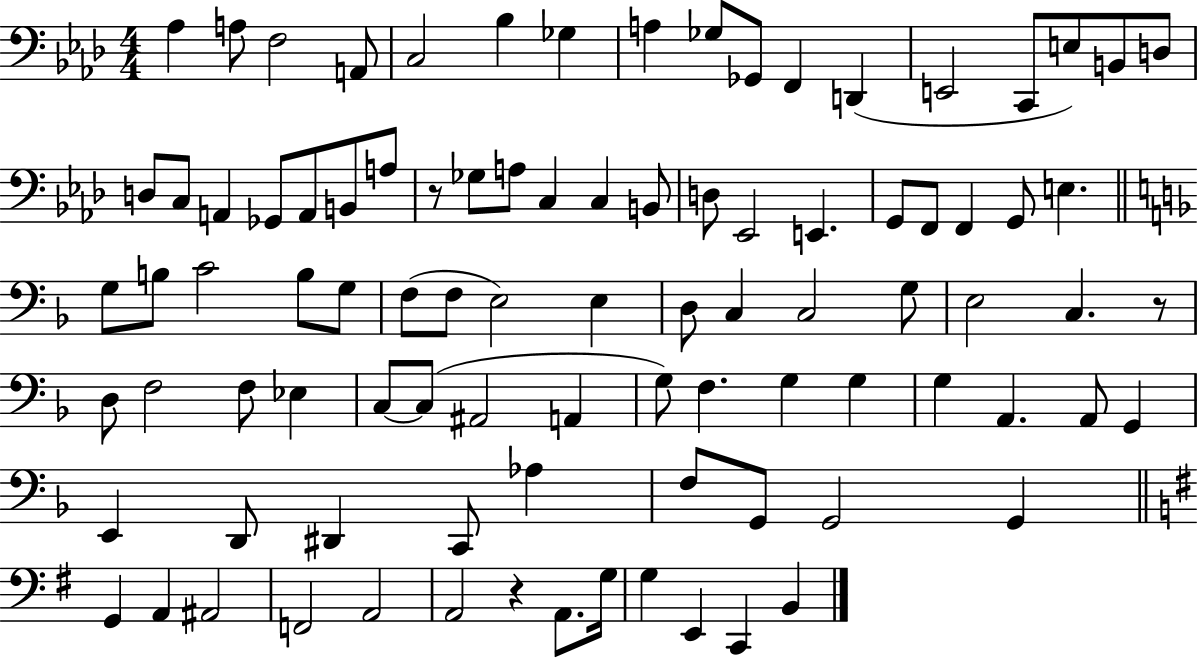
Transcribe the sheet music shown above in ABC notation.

X:1
T:
M:4/4
L:1/8
K:Ab clef=bass
A,2 =A, F,4 =A,, | C,4 B,2 _G,2 | =A,2 _G, _G,, F,,2 (=D,,2 | =E,,4 C,, =E,) =B,, =D, |
=D, C, =A,,2 _G,, =A,, =B,, =A, | z _G, =A, C,2 C,2 =B,, | =D, E,,4 =E,,3 | G,, F,, F,,2 G,, =E,3 ||
K:F clef=bass
G, =B, C4 =B, G, | (F, F, E,4) E,2 | D, C,2 C,4 G, | E,4 C,3 z |
D, F,4 F, _E,2 | C,- (C, ^A,,4 =A,,2 | G,) F,3 G,2 G,2 | G,2 A,,3 A,, G,,2 |
E,,2 D,, ^D,,2 C,, _A,2 | F, G,, G,,4 G,,2 ||
K:G clef=bass
G,,2 A,,2 ^A,,4 | =F,,4 A,,4 | A,,4 z2 A,,3/2 G,/2 | G,2 E,,2 C,,2 B,,2 |]